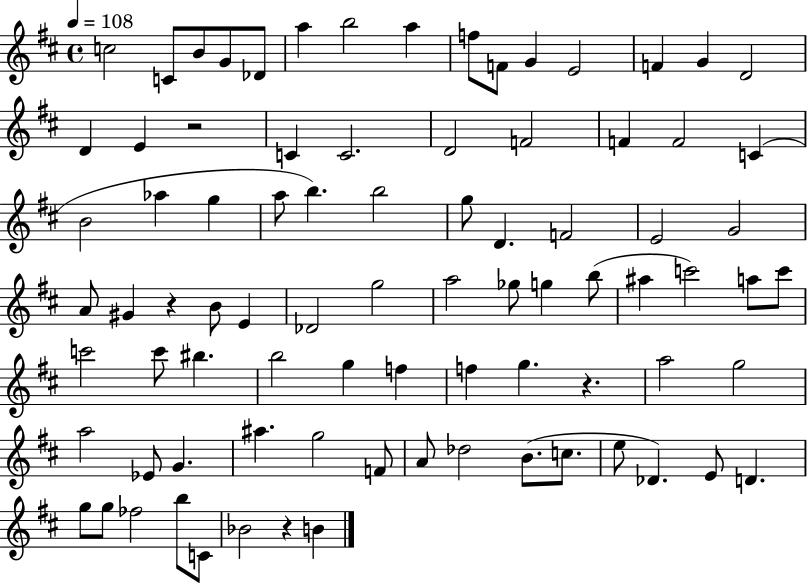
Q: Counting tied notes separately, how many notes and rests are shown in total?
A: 84